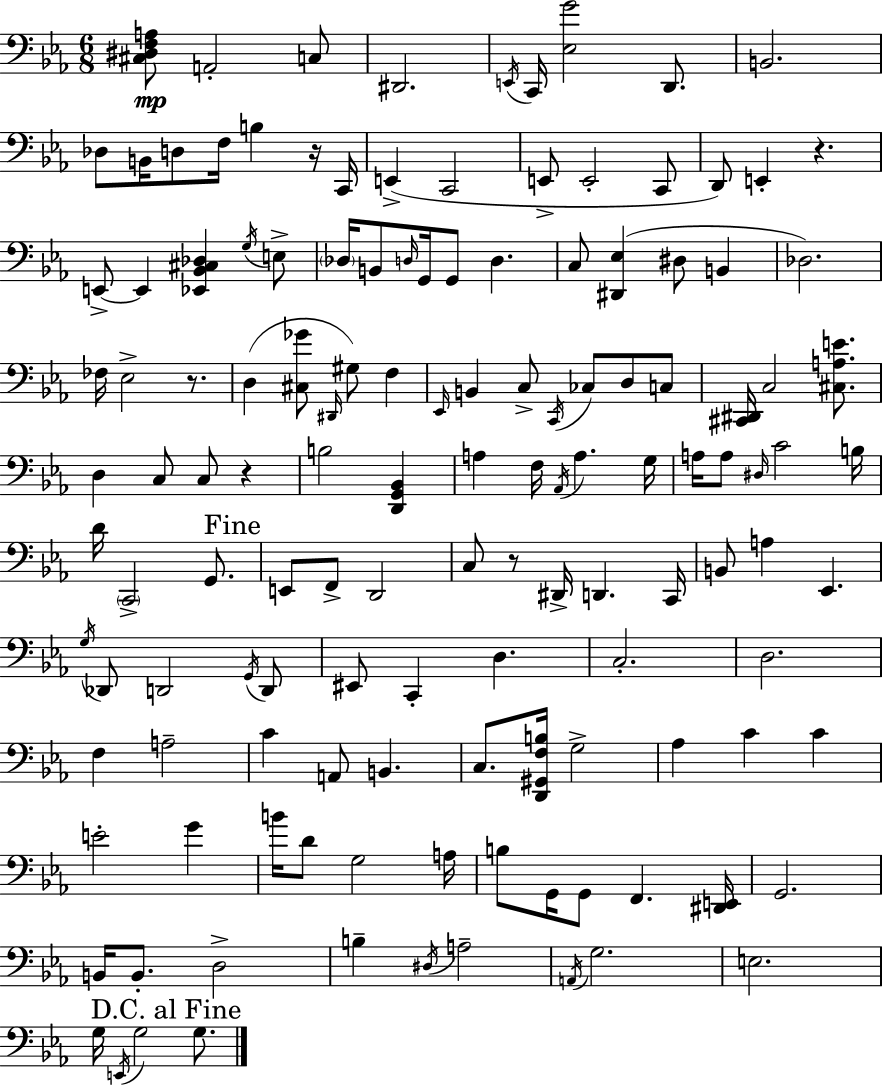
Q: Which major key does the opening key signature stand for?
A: Eb major